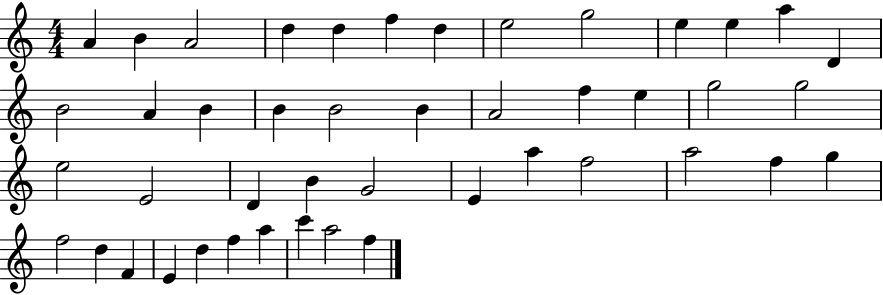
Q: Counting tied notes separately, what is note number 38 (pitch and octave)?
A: F4